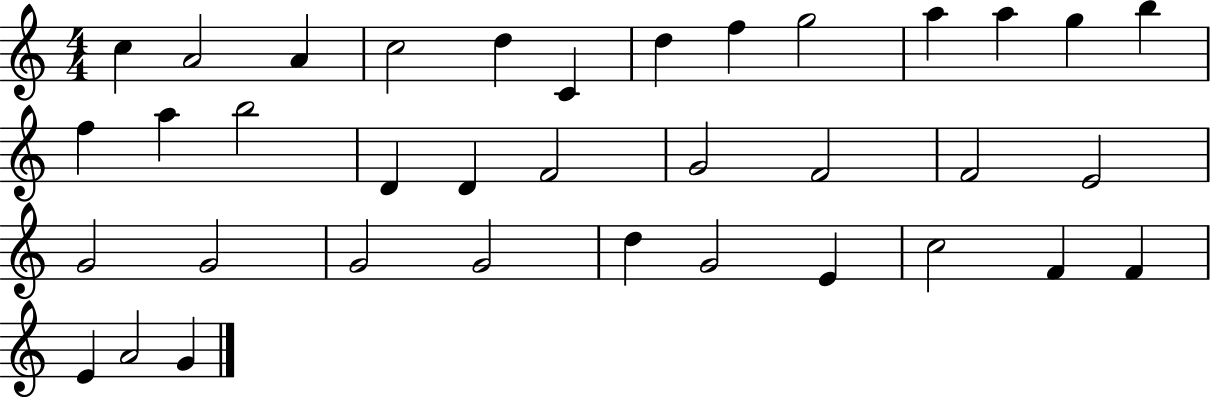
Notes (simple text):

C5/q A4/h A4/q C5/h D5/q C4/q D5/q F5/q G5/h A5/q A5/q G5/q B5/q F5/q A5/q B5/h D4/q D4/q F4/h G4/h F4/h F4/h E4/h G4/h G4/h G4/h G4/h D5/q G4/h E4/q C5/h F4/q F4/q E4/q A4/h G4/q